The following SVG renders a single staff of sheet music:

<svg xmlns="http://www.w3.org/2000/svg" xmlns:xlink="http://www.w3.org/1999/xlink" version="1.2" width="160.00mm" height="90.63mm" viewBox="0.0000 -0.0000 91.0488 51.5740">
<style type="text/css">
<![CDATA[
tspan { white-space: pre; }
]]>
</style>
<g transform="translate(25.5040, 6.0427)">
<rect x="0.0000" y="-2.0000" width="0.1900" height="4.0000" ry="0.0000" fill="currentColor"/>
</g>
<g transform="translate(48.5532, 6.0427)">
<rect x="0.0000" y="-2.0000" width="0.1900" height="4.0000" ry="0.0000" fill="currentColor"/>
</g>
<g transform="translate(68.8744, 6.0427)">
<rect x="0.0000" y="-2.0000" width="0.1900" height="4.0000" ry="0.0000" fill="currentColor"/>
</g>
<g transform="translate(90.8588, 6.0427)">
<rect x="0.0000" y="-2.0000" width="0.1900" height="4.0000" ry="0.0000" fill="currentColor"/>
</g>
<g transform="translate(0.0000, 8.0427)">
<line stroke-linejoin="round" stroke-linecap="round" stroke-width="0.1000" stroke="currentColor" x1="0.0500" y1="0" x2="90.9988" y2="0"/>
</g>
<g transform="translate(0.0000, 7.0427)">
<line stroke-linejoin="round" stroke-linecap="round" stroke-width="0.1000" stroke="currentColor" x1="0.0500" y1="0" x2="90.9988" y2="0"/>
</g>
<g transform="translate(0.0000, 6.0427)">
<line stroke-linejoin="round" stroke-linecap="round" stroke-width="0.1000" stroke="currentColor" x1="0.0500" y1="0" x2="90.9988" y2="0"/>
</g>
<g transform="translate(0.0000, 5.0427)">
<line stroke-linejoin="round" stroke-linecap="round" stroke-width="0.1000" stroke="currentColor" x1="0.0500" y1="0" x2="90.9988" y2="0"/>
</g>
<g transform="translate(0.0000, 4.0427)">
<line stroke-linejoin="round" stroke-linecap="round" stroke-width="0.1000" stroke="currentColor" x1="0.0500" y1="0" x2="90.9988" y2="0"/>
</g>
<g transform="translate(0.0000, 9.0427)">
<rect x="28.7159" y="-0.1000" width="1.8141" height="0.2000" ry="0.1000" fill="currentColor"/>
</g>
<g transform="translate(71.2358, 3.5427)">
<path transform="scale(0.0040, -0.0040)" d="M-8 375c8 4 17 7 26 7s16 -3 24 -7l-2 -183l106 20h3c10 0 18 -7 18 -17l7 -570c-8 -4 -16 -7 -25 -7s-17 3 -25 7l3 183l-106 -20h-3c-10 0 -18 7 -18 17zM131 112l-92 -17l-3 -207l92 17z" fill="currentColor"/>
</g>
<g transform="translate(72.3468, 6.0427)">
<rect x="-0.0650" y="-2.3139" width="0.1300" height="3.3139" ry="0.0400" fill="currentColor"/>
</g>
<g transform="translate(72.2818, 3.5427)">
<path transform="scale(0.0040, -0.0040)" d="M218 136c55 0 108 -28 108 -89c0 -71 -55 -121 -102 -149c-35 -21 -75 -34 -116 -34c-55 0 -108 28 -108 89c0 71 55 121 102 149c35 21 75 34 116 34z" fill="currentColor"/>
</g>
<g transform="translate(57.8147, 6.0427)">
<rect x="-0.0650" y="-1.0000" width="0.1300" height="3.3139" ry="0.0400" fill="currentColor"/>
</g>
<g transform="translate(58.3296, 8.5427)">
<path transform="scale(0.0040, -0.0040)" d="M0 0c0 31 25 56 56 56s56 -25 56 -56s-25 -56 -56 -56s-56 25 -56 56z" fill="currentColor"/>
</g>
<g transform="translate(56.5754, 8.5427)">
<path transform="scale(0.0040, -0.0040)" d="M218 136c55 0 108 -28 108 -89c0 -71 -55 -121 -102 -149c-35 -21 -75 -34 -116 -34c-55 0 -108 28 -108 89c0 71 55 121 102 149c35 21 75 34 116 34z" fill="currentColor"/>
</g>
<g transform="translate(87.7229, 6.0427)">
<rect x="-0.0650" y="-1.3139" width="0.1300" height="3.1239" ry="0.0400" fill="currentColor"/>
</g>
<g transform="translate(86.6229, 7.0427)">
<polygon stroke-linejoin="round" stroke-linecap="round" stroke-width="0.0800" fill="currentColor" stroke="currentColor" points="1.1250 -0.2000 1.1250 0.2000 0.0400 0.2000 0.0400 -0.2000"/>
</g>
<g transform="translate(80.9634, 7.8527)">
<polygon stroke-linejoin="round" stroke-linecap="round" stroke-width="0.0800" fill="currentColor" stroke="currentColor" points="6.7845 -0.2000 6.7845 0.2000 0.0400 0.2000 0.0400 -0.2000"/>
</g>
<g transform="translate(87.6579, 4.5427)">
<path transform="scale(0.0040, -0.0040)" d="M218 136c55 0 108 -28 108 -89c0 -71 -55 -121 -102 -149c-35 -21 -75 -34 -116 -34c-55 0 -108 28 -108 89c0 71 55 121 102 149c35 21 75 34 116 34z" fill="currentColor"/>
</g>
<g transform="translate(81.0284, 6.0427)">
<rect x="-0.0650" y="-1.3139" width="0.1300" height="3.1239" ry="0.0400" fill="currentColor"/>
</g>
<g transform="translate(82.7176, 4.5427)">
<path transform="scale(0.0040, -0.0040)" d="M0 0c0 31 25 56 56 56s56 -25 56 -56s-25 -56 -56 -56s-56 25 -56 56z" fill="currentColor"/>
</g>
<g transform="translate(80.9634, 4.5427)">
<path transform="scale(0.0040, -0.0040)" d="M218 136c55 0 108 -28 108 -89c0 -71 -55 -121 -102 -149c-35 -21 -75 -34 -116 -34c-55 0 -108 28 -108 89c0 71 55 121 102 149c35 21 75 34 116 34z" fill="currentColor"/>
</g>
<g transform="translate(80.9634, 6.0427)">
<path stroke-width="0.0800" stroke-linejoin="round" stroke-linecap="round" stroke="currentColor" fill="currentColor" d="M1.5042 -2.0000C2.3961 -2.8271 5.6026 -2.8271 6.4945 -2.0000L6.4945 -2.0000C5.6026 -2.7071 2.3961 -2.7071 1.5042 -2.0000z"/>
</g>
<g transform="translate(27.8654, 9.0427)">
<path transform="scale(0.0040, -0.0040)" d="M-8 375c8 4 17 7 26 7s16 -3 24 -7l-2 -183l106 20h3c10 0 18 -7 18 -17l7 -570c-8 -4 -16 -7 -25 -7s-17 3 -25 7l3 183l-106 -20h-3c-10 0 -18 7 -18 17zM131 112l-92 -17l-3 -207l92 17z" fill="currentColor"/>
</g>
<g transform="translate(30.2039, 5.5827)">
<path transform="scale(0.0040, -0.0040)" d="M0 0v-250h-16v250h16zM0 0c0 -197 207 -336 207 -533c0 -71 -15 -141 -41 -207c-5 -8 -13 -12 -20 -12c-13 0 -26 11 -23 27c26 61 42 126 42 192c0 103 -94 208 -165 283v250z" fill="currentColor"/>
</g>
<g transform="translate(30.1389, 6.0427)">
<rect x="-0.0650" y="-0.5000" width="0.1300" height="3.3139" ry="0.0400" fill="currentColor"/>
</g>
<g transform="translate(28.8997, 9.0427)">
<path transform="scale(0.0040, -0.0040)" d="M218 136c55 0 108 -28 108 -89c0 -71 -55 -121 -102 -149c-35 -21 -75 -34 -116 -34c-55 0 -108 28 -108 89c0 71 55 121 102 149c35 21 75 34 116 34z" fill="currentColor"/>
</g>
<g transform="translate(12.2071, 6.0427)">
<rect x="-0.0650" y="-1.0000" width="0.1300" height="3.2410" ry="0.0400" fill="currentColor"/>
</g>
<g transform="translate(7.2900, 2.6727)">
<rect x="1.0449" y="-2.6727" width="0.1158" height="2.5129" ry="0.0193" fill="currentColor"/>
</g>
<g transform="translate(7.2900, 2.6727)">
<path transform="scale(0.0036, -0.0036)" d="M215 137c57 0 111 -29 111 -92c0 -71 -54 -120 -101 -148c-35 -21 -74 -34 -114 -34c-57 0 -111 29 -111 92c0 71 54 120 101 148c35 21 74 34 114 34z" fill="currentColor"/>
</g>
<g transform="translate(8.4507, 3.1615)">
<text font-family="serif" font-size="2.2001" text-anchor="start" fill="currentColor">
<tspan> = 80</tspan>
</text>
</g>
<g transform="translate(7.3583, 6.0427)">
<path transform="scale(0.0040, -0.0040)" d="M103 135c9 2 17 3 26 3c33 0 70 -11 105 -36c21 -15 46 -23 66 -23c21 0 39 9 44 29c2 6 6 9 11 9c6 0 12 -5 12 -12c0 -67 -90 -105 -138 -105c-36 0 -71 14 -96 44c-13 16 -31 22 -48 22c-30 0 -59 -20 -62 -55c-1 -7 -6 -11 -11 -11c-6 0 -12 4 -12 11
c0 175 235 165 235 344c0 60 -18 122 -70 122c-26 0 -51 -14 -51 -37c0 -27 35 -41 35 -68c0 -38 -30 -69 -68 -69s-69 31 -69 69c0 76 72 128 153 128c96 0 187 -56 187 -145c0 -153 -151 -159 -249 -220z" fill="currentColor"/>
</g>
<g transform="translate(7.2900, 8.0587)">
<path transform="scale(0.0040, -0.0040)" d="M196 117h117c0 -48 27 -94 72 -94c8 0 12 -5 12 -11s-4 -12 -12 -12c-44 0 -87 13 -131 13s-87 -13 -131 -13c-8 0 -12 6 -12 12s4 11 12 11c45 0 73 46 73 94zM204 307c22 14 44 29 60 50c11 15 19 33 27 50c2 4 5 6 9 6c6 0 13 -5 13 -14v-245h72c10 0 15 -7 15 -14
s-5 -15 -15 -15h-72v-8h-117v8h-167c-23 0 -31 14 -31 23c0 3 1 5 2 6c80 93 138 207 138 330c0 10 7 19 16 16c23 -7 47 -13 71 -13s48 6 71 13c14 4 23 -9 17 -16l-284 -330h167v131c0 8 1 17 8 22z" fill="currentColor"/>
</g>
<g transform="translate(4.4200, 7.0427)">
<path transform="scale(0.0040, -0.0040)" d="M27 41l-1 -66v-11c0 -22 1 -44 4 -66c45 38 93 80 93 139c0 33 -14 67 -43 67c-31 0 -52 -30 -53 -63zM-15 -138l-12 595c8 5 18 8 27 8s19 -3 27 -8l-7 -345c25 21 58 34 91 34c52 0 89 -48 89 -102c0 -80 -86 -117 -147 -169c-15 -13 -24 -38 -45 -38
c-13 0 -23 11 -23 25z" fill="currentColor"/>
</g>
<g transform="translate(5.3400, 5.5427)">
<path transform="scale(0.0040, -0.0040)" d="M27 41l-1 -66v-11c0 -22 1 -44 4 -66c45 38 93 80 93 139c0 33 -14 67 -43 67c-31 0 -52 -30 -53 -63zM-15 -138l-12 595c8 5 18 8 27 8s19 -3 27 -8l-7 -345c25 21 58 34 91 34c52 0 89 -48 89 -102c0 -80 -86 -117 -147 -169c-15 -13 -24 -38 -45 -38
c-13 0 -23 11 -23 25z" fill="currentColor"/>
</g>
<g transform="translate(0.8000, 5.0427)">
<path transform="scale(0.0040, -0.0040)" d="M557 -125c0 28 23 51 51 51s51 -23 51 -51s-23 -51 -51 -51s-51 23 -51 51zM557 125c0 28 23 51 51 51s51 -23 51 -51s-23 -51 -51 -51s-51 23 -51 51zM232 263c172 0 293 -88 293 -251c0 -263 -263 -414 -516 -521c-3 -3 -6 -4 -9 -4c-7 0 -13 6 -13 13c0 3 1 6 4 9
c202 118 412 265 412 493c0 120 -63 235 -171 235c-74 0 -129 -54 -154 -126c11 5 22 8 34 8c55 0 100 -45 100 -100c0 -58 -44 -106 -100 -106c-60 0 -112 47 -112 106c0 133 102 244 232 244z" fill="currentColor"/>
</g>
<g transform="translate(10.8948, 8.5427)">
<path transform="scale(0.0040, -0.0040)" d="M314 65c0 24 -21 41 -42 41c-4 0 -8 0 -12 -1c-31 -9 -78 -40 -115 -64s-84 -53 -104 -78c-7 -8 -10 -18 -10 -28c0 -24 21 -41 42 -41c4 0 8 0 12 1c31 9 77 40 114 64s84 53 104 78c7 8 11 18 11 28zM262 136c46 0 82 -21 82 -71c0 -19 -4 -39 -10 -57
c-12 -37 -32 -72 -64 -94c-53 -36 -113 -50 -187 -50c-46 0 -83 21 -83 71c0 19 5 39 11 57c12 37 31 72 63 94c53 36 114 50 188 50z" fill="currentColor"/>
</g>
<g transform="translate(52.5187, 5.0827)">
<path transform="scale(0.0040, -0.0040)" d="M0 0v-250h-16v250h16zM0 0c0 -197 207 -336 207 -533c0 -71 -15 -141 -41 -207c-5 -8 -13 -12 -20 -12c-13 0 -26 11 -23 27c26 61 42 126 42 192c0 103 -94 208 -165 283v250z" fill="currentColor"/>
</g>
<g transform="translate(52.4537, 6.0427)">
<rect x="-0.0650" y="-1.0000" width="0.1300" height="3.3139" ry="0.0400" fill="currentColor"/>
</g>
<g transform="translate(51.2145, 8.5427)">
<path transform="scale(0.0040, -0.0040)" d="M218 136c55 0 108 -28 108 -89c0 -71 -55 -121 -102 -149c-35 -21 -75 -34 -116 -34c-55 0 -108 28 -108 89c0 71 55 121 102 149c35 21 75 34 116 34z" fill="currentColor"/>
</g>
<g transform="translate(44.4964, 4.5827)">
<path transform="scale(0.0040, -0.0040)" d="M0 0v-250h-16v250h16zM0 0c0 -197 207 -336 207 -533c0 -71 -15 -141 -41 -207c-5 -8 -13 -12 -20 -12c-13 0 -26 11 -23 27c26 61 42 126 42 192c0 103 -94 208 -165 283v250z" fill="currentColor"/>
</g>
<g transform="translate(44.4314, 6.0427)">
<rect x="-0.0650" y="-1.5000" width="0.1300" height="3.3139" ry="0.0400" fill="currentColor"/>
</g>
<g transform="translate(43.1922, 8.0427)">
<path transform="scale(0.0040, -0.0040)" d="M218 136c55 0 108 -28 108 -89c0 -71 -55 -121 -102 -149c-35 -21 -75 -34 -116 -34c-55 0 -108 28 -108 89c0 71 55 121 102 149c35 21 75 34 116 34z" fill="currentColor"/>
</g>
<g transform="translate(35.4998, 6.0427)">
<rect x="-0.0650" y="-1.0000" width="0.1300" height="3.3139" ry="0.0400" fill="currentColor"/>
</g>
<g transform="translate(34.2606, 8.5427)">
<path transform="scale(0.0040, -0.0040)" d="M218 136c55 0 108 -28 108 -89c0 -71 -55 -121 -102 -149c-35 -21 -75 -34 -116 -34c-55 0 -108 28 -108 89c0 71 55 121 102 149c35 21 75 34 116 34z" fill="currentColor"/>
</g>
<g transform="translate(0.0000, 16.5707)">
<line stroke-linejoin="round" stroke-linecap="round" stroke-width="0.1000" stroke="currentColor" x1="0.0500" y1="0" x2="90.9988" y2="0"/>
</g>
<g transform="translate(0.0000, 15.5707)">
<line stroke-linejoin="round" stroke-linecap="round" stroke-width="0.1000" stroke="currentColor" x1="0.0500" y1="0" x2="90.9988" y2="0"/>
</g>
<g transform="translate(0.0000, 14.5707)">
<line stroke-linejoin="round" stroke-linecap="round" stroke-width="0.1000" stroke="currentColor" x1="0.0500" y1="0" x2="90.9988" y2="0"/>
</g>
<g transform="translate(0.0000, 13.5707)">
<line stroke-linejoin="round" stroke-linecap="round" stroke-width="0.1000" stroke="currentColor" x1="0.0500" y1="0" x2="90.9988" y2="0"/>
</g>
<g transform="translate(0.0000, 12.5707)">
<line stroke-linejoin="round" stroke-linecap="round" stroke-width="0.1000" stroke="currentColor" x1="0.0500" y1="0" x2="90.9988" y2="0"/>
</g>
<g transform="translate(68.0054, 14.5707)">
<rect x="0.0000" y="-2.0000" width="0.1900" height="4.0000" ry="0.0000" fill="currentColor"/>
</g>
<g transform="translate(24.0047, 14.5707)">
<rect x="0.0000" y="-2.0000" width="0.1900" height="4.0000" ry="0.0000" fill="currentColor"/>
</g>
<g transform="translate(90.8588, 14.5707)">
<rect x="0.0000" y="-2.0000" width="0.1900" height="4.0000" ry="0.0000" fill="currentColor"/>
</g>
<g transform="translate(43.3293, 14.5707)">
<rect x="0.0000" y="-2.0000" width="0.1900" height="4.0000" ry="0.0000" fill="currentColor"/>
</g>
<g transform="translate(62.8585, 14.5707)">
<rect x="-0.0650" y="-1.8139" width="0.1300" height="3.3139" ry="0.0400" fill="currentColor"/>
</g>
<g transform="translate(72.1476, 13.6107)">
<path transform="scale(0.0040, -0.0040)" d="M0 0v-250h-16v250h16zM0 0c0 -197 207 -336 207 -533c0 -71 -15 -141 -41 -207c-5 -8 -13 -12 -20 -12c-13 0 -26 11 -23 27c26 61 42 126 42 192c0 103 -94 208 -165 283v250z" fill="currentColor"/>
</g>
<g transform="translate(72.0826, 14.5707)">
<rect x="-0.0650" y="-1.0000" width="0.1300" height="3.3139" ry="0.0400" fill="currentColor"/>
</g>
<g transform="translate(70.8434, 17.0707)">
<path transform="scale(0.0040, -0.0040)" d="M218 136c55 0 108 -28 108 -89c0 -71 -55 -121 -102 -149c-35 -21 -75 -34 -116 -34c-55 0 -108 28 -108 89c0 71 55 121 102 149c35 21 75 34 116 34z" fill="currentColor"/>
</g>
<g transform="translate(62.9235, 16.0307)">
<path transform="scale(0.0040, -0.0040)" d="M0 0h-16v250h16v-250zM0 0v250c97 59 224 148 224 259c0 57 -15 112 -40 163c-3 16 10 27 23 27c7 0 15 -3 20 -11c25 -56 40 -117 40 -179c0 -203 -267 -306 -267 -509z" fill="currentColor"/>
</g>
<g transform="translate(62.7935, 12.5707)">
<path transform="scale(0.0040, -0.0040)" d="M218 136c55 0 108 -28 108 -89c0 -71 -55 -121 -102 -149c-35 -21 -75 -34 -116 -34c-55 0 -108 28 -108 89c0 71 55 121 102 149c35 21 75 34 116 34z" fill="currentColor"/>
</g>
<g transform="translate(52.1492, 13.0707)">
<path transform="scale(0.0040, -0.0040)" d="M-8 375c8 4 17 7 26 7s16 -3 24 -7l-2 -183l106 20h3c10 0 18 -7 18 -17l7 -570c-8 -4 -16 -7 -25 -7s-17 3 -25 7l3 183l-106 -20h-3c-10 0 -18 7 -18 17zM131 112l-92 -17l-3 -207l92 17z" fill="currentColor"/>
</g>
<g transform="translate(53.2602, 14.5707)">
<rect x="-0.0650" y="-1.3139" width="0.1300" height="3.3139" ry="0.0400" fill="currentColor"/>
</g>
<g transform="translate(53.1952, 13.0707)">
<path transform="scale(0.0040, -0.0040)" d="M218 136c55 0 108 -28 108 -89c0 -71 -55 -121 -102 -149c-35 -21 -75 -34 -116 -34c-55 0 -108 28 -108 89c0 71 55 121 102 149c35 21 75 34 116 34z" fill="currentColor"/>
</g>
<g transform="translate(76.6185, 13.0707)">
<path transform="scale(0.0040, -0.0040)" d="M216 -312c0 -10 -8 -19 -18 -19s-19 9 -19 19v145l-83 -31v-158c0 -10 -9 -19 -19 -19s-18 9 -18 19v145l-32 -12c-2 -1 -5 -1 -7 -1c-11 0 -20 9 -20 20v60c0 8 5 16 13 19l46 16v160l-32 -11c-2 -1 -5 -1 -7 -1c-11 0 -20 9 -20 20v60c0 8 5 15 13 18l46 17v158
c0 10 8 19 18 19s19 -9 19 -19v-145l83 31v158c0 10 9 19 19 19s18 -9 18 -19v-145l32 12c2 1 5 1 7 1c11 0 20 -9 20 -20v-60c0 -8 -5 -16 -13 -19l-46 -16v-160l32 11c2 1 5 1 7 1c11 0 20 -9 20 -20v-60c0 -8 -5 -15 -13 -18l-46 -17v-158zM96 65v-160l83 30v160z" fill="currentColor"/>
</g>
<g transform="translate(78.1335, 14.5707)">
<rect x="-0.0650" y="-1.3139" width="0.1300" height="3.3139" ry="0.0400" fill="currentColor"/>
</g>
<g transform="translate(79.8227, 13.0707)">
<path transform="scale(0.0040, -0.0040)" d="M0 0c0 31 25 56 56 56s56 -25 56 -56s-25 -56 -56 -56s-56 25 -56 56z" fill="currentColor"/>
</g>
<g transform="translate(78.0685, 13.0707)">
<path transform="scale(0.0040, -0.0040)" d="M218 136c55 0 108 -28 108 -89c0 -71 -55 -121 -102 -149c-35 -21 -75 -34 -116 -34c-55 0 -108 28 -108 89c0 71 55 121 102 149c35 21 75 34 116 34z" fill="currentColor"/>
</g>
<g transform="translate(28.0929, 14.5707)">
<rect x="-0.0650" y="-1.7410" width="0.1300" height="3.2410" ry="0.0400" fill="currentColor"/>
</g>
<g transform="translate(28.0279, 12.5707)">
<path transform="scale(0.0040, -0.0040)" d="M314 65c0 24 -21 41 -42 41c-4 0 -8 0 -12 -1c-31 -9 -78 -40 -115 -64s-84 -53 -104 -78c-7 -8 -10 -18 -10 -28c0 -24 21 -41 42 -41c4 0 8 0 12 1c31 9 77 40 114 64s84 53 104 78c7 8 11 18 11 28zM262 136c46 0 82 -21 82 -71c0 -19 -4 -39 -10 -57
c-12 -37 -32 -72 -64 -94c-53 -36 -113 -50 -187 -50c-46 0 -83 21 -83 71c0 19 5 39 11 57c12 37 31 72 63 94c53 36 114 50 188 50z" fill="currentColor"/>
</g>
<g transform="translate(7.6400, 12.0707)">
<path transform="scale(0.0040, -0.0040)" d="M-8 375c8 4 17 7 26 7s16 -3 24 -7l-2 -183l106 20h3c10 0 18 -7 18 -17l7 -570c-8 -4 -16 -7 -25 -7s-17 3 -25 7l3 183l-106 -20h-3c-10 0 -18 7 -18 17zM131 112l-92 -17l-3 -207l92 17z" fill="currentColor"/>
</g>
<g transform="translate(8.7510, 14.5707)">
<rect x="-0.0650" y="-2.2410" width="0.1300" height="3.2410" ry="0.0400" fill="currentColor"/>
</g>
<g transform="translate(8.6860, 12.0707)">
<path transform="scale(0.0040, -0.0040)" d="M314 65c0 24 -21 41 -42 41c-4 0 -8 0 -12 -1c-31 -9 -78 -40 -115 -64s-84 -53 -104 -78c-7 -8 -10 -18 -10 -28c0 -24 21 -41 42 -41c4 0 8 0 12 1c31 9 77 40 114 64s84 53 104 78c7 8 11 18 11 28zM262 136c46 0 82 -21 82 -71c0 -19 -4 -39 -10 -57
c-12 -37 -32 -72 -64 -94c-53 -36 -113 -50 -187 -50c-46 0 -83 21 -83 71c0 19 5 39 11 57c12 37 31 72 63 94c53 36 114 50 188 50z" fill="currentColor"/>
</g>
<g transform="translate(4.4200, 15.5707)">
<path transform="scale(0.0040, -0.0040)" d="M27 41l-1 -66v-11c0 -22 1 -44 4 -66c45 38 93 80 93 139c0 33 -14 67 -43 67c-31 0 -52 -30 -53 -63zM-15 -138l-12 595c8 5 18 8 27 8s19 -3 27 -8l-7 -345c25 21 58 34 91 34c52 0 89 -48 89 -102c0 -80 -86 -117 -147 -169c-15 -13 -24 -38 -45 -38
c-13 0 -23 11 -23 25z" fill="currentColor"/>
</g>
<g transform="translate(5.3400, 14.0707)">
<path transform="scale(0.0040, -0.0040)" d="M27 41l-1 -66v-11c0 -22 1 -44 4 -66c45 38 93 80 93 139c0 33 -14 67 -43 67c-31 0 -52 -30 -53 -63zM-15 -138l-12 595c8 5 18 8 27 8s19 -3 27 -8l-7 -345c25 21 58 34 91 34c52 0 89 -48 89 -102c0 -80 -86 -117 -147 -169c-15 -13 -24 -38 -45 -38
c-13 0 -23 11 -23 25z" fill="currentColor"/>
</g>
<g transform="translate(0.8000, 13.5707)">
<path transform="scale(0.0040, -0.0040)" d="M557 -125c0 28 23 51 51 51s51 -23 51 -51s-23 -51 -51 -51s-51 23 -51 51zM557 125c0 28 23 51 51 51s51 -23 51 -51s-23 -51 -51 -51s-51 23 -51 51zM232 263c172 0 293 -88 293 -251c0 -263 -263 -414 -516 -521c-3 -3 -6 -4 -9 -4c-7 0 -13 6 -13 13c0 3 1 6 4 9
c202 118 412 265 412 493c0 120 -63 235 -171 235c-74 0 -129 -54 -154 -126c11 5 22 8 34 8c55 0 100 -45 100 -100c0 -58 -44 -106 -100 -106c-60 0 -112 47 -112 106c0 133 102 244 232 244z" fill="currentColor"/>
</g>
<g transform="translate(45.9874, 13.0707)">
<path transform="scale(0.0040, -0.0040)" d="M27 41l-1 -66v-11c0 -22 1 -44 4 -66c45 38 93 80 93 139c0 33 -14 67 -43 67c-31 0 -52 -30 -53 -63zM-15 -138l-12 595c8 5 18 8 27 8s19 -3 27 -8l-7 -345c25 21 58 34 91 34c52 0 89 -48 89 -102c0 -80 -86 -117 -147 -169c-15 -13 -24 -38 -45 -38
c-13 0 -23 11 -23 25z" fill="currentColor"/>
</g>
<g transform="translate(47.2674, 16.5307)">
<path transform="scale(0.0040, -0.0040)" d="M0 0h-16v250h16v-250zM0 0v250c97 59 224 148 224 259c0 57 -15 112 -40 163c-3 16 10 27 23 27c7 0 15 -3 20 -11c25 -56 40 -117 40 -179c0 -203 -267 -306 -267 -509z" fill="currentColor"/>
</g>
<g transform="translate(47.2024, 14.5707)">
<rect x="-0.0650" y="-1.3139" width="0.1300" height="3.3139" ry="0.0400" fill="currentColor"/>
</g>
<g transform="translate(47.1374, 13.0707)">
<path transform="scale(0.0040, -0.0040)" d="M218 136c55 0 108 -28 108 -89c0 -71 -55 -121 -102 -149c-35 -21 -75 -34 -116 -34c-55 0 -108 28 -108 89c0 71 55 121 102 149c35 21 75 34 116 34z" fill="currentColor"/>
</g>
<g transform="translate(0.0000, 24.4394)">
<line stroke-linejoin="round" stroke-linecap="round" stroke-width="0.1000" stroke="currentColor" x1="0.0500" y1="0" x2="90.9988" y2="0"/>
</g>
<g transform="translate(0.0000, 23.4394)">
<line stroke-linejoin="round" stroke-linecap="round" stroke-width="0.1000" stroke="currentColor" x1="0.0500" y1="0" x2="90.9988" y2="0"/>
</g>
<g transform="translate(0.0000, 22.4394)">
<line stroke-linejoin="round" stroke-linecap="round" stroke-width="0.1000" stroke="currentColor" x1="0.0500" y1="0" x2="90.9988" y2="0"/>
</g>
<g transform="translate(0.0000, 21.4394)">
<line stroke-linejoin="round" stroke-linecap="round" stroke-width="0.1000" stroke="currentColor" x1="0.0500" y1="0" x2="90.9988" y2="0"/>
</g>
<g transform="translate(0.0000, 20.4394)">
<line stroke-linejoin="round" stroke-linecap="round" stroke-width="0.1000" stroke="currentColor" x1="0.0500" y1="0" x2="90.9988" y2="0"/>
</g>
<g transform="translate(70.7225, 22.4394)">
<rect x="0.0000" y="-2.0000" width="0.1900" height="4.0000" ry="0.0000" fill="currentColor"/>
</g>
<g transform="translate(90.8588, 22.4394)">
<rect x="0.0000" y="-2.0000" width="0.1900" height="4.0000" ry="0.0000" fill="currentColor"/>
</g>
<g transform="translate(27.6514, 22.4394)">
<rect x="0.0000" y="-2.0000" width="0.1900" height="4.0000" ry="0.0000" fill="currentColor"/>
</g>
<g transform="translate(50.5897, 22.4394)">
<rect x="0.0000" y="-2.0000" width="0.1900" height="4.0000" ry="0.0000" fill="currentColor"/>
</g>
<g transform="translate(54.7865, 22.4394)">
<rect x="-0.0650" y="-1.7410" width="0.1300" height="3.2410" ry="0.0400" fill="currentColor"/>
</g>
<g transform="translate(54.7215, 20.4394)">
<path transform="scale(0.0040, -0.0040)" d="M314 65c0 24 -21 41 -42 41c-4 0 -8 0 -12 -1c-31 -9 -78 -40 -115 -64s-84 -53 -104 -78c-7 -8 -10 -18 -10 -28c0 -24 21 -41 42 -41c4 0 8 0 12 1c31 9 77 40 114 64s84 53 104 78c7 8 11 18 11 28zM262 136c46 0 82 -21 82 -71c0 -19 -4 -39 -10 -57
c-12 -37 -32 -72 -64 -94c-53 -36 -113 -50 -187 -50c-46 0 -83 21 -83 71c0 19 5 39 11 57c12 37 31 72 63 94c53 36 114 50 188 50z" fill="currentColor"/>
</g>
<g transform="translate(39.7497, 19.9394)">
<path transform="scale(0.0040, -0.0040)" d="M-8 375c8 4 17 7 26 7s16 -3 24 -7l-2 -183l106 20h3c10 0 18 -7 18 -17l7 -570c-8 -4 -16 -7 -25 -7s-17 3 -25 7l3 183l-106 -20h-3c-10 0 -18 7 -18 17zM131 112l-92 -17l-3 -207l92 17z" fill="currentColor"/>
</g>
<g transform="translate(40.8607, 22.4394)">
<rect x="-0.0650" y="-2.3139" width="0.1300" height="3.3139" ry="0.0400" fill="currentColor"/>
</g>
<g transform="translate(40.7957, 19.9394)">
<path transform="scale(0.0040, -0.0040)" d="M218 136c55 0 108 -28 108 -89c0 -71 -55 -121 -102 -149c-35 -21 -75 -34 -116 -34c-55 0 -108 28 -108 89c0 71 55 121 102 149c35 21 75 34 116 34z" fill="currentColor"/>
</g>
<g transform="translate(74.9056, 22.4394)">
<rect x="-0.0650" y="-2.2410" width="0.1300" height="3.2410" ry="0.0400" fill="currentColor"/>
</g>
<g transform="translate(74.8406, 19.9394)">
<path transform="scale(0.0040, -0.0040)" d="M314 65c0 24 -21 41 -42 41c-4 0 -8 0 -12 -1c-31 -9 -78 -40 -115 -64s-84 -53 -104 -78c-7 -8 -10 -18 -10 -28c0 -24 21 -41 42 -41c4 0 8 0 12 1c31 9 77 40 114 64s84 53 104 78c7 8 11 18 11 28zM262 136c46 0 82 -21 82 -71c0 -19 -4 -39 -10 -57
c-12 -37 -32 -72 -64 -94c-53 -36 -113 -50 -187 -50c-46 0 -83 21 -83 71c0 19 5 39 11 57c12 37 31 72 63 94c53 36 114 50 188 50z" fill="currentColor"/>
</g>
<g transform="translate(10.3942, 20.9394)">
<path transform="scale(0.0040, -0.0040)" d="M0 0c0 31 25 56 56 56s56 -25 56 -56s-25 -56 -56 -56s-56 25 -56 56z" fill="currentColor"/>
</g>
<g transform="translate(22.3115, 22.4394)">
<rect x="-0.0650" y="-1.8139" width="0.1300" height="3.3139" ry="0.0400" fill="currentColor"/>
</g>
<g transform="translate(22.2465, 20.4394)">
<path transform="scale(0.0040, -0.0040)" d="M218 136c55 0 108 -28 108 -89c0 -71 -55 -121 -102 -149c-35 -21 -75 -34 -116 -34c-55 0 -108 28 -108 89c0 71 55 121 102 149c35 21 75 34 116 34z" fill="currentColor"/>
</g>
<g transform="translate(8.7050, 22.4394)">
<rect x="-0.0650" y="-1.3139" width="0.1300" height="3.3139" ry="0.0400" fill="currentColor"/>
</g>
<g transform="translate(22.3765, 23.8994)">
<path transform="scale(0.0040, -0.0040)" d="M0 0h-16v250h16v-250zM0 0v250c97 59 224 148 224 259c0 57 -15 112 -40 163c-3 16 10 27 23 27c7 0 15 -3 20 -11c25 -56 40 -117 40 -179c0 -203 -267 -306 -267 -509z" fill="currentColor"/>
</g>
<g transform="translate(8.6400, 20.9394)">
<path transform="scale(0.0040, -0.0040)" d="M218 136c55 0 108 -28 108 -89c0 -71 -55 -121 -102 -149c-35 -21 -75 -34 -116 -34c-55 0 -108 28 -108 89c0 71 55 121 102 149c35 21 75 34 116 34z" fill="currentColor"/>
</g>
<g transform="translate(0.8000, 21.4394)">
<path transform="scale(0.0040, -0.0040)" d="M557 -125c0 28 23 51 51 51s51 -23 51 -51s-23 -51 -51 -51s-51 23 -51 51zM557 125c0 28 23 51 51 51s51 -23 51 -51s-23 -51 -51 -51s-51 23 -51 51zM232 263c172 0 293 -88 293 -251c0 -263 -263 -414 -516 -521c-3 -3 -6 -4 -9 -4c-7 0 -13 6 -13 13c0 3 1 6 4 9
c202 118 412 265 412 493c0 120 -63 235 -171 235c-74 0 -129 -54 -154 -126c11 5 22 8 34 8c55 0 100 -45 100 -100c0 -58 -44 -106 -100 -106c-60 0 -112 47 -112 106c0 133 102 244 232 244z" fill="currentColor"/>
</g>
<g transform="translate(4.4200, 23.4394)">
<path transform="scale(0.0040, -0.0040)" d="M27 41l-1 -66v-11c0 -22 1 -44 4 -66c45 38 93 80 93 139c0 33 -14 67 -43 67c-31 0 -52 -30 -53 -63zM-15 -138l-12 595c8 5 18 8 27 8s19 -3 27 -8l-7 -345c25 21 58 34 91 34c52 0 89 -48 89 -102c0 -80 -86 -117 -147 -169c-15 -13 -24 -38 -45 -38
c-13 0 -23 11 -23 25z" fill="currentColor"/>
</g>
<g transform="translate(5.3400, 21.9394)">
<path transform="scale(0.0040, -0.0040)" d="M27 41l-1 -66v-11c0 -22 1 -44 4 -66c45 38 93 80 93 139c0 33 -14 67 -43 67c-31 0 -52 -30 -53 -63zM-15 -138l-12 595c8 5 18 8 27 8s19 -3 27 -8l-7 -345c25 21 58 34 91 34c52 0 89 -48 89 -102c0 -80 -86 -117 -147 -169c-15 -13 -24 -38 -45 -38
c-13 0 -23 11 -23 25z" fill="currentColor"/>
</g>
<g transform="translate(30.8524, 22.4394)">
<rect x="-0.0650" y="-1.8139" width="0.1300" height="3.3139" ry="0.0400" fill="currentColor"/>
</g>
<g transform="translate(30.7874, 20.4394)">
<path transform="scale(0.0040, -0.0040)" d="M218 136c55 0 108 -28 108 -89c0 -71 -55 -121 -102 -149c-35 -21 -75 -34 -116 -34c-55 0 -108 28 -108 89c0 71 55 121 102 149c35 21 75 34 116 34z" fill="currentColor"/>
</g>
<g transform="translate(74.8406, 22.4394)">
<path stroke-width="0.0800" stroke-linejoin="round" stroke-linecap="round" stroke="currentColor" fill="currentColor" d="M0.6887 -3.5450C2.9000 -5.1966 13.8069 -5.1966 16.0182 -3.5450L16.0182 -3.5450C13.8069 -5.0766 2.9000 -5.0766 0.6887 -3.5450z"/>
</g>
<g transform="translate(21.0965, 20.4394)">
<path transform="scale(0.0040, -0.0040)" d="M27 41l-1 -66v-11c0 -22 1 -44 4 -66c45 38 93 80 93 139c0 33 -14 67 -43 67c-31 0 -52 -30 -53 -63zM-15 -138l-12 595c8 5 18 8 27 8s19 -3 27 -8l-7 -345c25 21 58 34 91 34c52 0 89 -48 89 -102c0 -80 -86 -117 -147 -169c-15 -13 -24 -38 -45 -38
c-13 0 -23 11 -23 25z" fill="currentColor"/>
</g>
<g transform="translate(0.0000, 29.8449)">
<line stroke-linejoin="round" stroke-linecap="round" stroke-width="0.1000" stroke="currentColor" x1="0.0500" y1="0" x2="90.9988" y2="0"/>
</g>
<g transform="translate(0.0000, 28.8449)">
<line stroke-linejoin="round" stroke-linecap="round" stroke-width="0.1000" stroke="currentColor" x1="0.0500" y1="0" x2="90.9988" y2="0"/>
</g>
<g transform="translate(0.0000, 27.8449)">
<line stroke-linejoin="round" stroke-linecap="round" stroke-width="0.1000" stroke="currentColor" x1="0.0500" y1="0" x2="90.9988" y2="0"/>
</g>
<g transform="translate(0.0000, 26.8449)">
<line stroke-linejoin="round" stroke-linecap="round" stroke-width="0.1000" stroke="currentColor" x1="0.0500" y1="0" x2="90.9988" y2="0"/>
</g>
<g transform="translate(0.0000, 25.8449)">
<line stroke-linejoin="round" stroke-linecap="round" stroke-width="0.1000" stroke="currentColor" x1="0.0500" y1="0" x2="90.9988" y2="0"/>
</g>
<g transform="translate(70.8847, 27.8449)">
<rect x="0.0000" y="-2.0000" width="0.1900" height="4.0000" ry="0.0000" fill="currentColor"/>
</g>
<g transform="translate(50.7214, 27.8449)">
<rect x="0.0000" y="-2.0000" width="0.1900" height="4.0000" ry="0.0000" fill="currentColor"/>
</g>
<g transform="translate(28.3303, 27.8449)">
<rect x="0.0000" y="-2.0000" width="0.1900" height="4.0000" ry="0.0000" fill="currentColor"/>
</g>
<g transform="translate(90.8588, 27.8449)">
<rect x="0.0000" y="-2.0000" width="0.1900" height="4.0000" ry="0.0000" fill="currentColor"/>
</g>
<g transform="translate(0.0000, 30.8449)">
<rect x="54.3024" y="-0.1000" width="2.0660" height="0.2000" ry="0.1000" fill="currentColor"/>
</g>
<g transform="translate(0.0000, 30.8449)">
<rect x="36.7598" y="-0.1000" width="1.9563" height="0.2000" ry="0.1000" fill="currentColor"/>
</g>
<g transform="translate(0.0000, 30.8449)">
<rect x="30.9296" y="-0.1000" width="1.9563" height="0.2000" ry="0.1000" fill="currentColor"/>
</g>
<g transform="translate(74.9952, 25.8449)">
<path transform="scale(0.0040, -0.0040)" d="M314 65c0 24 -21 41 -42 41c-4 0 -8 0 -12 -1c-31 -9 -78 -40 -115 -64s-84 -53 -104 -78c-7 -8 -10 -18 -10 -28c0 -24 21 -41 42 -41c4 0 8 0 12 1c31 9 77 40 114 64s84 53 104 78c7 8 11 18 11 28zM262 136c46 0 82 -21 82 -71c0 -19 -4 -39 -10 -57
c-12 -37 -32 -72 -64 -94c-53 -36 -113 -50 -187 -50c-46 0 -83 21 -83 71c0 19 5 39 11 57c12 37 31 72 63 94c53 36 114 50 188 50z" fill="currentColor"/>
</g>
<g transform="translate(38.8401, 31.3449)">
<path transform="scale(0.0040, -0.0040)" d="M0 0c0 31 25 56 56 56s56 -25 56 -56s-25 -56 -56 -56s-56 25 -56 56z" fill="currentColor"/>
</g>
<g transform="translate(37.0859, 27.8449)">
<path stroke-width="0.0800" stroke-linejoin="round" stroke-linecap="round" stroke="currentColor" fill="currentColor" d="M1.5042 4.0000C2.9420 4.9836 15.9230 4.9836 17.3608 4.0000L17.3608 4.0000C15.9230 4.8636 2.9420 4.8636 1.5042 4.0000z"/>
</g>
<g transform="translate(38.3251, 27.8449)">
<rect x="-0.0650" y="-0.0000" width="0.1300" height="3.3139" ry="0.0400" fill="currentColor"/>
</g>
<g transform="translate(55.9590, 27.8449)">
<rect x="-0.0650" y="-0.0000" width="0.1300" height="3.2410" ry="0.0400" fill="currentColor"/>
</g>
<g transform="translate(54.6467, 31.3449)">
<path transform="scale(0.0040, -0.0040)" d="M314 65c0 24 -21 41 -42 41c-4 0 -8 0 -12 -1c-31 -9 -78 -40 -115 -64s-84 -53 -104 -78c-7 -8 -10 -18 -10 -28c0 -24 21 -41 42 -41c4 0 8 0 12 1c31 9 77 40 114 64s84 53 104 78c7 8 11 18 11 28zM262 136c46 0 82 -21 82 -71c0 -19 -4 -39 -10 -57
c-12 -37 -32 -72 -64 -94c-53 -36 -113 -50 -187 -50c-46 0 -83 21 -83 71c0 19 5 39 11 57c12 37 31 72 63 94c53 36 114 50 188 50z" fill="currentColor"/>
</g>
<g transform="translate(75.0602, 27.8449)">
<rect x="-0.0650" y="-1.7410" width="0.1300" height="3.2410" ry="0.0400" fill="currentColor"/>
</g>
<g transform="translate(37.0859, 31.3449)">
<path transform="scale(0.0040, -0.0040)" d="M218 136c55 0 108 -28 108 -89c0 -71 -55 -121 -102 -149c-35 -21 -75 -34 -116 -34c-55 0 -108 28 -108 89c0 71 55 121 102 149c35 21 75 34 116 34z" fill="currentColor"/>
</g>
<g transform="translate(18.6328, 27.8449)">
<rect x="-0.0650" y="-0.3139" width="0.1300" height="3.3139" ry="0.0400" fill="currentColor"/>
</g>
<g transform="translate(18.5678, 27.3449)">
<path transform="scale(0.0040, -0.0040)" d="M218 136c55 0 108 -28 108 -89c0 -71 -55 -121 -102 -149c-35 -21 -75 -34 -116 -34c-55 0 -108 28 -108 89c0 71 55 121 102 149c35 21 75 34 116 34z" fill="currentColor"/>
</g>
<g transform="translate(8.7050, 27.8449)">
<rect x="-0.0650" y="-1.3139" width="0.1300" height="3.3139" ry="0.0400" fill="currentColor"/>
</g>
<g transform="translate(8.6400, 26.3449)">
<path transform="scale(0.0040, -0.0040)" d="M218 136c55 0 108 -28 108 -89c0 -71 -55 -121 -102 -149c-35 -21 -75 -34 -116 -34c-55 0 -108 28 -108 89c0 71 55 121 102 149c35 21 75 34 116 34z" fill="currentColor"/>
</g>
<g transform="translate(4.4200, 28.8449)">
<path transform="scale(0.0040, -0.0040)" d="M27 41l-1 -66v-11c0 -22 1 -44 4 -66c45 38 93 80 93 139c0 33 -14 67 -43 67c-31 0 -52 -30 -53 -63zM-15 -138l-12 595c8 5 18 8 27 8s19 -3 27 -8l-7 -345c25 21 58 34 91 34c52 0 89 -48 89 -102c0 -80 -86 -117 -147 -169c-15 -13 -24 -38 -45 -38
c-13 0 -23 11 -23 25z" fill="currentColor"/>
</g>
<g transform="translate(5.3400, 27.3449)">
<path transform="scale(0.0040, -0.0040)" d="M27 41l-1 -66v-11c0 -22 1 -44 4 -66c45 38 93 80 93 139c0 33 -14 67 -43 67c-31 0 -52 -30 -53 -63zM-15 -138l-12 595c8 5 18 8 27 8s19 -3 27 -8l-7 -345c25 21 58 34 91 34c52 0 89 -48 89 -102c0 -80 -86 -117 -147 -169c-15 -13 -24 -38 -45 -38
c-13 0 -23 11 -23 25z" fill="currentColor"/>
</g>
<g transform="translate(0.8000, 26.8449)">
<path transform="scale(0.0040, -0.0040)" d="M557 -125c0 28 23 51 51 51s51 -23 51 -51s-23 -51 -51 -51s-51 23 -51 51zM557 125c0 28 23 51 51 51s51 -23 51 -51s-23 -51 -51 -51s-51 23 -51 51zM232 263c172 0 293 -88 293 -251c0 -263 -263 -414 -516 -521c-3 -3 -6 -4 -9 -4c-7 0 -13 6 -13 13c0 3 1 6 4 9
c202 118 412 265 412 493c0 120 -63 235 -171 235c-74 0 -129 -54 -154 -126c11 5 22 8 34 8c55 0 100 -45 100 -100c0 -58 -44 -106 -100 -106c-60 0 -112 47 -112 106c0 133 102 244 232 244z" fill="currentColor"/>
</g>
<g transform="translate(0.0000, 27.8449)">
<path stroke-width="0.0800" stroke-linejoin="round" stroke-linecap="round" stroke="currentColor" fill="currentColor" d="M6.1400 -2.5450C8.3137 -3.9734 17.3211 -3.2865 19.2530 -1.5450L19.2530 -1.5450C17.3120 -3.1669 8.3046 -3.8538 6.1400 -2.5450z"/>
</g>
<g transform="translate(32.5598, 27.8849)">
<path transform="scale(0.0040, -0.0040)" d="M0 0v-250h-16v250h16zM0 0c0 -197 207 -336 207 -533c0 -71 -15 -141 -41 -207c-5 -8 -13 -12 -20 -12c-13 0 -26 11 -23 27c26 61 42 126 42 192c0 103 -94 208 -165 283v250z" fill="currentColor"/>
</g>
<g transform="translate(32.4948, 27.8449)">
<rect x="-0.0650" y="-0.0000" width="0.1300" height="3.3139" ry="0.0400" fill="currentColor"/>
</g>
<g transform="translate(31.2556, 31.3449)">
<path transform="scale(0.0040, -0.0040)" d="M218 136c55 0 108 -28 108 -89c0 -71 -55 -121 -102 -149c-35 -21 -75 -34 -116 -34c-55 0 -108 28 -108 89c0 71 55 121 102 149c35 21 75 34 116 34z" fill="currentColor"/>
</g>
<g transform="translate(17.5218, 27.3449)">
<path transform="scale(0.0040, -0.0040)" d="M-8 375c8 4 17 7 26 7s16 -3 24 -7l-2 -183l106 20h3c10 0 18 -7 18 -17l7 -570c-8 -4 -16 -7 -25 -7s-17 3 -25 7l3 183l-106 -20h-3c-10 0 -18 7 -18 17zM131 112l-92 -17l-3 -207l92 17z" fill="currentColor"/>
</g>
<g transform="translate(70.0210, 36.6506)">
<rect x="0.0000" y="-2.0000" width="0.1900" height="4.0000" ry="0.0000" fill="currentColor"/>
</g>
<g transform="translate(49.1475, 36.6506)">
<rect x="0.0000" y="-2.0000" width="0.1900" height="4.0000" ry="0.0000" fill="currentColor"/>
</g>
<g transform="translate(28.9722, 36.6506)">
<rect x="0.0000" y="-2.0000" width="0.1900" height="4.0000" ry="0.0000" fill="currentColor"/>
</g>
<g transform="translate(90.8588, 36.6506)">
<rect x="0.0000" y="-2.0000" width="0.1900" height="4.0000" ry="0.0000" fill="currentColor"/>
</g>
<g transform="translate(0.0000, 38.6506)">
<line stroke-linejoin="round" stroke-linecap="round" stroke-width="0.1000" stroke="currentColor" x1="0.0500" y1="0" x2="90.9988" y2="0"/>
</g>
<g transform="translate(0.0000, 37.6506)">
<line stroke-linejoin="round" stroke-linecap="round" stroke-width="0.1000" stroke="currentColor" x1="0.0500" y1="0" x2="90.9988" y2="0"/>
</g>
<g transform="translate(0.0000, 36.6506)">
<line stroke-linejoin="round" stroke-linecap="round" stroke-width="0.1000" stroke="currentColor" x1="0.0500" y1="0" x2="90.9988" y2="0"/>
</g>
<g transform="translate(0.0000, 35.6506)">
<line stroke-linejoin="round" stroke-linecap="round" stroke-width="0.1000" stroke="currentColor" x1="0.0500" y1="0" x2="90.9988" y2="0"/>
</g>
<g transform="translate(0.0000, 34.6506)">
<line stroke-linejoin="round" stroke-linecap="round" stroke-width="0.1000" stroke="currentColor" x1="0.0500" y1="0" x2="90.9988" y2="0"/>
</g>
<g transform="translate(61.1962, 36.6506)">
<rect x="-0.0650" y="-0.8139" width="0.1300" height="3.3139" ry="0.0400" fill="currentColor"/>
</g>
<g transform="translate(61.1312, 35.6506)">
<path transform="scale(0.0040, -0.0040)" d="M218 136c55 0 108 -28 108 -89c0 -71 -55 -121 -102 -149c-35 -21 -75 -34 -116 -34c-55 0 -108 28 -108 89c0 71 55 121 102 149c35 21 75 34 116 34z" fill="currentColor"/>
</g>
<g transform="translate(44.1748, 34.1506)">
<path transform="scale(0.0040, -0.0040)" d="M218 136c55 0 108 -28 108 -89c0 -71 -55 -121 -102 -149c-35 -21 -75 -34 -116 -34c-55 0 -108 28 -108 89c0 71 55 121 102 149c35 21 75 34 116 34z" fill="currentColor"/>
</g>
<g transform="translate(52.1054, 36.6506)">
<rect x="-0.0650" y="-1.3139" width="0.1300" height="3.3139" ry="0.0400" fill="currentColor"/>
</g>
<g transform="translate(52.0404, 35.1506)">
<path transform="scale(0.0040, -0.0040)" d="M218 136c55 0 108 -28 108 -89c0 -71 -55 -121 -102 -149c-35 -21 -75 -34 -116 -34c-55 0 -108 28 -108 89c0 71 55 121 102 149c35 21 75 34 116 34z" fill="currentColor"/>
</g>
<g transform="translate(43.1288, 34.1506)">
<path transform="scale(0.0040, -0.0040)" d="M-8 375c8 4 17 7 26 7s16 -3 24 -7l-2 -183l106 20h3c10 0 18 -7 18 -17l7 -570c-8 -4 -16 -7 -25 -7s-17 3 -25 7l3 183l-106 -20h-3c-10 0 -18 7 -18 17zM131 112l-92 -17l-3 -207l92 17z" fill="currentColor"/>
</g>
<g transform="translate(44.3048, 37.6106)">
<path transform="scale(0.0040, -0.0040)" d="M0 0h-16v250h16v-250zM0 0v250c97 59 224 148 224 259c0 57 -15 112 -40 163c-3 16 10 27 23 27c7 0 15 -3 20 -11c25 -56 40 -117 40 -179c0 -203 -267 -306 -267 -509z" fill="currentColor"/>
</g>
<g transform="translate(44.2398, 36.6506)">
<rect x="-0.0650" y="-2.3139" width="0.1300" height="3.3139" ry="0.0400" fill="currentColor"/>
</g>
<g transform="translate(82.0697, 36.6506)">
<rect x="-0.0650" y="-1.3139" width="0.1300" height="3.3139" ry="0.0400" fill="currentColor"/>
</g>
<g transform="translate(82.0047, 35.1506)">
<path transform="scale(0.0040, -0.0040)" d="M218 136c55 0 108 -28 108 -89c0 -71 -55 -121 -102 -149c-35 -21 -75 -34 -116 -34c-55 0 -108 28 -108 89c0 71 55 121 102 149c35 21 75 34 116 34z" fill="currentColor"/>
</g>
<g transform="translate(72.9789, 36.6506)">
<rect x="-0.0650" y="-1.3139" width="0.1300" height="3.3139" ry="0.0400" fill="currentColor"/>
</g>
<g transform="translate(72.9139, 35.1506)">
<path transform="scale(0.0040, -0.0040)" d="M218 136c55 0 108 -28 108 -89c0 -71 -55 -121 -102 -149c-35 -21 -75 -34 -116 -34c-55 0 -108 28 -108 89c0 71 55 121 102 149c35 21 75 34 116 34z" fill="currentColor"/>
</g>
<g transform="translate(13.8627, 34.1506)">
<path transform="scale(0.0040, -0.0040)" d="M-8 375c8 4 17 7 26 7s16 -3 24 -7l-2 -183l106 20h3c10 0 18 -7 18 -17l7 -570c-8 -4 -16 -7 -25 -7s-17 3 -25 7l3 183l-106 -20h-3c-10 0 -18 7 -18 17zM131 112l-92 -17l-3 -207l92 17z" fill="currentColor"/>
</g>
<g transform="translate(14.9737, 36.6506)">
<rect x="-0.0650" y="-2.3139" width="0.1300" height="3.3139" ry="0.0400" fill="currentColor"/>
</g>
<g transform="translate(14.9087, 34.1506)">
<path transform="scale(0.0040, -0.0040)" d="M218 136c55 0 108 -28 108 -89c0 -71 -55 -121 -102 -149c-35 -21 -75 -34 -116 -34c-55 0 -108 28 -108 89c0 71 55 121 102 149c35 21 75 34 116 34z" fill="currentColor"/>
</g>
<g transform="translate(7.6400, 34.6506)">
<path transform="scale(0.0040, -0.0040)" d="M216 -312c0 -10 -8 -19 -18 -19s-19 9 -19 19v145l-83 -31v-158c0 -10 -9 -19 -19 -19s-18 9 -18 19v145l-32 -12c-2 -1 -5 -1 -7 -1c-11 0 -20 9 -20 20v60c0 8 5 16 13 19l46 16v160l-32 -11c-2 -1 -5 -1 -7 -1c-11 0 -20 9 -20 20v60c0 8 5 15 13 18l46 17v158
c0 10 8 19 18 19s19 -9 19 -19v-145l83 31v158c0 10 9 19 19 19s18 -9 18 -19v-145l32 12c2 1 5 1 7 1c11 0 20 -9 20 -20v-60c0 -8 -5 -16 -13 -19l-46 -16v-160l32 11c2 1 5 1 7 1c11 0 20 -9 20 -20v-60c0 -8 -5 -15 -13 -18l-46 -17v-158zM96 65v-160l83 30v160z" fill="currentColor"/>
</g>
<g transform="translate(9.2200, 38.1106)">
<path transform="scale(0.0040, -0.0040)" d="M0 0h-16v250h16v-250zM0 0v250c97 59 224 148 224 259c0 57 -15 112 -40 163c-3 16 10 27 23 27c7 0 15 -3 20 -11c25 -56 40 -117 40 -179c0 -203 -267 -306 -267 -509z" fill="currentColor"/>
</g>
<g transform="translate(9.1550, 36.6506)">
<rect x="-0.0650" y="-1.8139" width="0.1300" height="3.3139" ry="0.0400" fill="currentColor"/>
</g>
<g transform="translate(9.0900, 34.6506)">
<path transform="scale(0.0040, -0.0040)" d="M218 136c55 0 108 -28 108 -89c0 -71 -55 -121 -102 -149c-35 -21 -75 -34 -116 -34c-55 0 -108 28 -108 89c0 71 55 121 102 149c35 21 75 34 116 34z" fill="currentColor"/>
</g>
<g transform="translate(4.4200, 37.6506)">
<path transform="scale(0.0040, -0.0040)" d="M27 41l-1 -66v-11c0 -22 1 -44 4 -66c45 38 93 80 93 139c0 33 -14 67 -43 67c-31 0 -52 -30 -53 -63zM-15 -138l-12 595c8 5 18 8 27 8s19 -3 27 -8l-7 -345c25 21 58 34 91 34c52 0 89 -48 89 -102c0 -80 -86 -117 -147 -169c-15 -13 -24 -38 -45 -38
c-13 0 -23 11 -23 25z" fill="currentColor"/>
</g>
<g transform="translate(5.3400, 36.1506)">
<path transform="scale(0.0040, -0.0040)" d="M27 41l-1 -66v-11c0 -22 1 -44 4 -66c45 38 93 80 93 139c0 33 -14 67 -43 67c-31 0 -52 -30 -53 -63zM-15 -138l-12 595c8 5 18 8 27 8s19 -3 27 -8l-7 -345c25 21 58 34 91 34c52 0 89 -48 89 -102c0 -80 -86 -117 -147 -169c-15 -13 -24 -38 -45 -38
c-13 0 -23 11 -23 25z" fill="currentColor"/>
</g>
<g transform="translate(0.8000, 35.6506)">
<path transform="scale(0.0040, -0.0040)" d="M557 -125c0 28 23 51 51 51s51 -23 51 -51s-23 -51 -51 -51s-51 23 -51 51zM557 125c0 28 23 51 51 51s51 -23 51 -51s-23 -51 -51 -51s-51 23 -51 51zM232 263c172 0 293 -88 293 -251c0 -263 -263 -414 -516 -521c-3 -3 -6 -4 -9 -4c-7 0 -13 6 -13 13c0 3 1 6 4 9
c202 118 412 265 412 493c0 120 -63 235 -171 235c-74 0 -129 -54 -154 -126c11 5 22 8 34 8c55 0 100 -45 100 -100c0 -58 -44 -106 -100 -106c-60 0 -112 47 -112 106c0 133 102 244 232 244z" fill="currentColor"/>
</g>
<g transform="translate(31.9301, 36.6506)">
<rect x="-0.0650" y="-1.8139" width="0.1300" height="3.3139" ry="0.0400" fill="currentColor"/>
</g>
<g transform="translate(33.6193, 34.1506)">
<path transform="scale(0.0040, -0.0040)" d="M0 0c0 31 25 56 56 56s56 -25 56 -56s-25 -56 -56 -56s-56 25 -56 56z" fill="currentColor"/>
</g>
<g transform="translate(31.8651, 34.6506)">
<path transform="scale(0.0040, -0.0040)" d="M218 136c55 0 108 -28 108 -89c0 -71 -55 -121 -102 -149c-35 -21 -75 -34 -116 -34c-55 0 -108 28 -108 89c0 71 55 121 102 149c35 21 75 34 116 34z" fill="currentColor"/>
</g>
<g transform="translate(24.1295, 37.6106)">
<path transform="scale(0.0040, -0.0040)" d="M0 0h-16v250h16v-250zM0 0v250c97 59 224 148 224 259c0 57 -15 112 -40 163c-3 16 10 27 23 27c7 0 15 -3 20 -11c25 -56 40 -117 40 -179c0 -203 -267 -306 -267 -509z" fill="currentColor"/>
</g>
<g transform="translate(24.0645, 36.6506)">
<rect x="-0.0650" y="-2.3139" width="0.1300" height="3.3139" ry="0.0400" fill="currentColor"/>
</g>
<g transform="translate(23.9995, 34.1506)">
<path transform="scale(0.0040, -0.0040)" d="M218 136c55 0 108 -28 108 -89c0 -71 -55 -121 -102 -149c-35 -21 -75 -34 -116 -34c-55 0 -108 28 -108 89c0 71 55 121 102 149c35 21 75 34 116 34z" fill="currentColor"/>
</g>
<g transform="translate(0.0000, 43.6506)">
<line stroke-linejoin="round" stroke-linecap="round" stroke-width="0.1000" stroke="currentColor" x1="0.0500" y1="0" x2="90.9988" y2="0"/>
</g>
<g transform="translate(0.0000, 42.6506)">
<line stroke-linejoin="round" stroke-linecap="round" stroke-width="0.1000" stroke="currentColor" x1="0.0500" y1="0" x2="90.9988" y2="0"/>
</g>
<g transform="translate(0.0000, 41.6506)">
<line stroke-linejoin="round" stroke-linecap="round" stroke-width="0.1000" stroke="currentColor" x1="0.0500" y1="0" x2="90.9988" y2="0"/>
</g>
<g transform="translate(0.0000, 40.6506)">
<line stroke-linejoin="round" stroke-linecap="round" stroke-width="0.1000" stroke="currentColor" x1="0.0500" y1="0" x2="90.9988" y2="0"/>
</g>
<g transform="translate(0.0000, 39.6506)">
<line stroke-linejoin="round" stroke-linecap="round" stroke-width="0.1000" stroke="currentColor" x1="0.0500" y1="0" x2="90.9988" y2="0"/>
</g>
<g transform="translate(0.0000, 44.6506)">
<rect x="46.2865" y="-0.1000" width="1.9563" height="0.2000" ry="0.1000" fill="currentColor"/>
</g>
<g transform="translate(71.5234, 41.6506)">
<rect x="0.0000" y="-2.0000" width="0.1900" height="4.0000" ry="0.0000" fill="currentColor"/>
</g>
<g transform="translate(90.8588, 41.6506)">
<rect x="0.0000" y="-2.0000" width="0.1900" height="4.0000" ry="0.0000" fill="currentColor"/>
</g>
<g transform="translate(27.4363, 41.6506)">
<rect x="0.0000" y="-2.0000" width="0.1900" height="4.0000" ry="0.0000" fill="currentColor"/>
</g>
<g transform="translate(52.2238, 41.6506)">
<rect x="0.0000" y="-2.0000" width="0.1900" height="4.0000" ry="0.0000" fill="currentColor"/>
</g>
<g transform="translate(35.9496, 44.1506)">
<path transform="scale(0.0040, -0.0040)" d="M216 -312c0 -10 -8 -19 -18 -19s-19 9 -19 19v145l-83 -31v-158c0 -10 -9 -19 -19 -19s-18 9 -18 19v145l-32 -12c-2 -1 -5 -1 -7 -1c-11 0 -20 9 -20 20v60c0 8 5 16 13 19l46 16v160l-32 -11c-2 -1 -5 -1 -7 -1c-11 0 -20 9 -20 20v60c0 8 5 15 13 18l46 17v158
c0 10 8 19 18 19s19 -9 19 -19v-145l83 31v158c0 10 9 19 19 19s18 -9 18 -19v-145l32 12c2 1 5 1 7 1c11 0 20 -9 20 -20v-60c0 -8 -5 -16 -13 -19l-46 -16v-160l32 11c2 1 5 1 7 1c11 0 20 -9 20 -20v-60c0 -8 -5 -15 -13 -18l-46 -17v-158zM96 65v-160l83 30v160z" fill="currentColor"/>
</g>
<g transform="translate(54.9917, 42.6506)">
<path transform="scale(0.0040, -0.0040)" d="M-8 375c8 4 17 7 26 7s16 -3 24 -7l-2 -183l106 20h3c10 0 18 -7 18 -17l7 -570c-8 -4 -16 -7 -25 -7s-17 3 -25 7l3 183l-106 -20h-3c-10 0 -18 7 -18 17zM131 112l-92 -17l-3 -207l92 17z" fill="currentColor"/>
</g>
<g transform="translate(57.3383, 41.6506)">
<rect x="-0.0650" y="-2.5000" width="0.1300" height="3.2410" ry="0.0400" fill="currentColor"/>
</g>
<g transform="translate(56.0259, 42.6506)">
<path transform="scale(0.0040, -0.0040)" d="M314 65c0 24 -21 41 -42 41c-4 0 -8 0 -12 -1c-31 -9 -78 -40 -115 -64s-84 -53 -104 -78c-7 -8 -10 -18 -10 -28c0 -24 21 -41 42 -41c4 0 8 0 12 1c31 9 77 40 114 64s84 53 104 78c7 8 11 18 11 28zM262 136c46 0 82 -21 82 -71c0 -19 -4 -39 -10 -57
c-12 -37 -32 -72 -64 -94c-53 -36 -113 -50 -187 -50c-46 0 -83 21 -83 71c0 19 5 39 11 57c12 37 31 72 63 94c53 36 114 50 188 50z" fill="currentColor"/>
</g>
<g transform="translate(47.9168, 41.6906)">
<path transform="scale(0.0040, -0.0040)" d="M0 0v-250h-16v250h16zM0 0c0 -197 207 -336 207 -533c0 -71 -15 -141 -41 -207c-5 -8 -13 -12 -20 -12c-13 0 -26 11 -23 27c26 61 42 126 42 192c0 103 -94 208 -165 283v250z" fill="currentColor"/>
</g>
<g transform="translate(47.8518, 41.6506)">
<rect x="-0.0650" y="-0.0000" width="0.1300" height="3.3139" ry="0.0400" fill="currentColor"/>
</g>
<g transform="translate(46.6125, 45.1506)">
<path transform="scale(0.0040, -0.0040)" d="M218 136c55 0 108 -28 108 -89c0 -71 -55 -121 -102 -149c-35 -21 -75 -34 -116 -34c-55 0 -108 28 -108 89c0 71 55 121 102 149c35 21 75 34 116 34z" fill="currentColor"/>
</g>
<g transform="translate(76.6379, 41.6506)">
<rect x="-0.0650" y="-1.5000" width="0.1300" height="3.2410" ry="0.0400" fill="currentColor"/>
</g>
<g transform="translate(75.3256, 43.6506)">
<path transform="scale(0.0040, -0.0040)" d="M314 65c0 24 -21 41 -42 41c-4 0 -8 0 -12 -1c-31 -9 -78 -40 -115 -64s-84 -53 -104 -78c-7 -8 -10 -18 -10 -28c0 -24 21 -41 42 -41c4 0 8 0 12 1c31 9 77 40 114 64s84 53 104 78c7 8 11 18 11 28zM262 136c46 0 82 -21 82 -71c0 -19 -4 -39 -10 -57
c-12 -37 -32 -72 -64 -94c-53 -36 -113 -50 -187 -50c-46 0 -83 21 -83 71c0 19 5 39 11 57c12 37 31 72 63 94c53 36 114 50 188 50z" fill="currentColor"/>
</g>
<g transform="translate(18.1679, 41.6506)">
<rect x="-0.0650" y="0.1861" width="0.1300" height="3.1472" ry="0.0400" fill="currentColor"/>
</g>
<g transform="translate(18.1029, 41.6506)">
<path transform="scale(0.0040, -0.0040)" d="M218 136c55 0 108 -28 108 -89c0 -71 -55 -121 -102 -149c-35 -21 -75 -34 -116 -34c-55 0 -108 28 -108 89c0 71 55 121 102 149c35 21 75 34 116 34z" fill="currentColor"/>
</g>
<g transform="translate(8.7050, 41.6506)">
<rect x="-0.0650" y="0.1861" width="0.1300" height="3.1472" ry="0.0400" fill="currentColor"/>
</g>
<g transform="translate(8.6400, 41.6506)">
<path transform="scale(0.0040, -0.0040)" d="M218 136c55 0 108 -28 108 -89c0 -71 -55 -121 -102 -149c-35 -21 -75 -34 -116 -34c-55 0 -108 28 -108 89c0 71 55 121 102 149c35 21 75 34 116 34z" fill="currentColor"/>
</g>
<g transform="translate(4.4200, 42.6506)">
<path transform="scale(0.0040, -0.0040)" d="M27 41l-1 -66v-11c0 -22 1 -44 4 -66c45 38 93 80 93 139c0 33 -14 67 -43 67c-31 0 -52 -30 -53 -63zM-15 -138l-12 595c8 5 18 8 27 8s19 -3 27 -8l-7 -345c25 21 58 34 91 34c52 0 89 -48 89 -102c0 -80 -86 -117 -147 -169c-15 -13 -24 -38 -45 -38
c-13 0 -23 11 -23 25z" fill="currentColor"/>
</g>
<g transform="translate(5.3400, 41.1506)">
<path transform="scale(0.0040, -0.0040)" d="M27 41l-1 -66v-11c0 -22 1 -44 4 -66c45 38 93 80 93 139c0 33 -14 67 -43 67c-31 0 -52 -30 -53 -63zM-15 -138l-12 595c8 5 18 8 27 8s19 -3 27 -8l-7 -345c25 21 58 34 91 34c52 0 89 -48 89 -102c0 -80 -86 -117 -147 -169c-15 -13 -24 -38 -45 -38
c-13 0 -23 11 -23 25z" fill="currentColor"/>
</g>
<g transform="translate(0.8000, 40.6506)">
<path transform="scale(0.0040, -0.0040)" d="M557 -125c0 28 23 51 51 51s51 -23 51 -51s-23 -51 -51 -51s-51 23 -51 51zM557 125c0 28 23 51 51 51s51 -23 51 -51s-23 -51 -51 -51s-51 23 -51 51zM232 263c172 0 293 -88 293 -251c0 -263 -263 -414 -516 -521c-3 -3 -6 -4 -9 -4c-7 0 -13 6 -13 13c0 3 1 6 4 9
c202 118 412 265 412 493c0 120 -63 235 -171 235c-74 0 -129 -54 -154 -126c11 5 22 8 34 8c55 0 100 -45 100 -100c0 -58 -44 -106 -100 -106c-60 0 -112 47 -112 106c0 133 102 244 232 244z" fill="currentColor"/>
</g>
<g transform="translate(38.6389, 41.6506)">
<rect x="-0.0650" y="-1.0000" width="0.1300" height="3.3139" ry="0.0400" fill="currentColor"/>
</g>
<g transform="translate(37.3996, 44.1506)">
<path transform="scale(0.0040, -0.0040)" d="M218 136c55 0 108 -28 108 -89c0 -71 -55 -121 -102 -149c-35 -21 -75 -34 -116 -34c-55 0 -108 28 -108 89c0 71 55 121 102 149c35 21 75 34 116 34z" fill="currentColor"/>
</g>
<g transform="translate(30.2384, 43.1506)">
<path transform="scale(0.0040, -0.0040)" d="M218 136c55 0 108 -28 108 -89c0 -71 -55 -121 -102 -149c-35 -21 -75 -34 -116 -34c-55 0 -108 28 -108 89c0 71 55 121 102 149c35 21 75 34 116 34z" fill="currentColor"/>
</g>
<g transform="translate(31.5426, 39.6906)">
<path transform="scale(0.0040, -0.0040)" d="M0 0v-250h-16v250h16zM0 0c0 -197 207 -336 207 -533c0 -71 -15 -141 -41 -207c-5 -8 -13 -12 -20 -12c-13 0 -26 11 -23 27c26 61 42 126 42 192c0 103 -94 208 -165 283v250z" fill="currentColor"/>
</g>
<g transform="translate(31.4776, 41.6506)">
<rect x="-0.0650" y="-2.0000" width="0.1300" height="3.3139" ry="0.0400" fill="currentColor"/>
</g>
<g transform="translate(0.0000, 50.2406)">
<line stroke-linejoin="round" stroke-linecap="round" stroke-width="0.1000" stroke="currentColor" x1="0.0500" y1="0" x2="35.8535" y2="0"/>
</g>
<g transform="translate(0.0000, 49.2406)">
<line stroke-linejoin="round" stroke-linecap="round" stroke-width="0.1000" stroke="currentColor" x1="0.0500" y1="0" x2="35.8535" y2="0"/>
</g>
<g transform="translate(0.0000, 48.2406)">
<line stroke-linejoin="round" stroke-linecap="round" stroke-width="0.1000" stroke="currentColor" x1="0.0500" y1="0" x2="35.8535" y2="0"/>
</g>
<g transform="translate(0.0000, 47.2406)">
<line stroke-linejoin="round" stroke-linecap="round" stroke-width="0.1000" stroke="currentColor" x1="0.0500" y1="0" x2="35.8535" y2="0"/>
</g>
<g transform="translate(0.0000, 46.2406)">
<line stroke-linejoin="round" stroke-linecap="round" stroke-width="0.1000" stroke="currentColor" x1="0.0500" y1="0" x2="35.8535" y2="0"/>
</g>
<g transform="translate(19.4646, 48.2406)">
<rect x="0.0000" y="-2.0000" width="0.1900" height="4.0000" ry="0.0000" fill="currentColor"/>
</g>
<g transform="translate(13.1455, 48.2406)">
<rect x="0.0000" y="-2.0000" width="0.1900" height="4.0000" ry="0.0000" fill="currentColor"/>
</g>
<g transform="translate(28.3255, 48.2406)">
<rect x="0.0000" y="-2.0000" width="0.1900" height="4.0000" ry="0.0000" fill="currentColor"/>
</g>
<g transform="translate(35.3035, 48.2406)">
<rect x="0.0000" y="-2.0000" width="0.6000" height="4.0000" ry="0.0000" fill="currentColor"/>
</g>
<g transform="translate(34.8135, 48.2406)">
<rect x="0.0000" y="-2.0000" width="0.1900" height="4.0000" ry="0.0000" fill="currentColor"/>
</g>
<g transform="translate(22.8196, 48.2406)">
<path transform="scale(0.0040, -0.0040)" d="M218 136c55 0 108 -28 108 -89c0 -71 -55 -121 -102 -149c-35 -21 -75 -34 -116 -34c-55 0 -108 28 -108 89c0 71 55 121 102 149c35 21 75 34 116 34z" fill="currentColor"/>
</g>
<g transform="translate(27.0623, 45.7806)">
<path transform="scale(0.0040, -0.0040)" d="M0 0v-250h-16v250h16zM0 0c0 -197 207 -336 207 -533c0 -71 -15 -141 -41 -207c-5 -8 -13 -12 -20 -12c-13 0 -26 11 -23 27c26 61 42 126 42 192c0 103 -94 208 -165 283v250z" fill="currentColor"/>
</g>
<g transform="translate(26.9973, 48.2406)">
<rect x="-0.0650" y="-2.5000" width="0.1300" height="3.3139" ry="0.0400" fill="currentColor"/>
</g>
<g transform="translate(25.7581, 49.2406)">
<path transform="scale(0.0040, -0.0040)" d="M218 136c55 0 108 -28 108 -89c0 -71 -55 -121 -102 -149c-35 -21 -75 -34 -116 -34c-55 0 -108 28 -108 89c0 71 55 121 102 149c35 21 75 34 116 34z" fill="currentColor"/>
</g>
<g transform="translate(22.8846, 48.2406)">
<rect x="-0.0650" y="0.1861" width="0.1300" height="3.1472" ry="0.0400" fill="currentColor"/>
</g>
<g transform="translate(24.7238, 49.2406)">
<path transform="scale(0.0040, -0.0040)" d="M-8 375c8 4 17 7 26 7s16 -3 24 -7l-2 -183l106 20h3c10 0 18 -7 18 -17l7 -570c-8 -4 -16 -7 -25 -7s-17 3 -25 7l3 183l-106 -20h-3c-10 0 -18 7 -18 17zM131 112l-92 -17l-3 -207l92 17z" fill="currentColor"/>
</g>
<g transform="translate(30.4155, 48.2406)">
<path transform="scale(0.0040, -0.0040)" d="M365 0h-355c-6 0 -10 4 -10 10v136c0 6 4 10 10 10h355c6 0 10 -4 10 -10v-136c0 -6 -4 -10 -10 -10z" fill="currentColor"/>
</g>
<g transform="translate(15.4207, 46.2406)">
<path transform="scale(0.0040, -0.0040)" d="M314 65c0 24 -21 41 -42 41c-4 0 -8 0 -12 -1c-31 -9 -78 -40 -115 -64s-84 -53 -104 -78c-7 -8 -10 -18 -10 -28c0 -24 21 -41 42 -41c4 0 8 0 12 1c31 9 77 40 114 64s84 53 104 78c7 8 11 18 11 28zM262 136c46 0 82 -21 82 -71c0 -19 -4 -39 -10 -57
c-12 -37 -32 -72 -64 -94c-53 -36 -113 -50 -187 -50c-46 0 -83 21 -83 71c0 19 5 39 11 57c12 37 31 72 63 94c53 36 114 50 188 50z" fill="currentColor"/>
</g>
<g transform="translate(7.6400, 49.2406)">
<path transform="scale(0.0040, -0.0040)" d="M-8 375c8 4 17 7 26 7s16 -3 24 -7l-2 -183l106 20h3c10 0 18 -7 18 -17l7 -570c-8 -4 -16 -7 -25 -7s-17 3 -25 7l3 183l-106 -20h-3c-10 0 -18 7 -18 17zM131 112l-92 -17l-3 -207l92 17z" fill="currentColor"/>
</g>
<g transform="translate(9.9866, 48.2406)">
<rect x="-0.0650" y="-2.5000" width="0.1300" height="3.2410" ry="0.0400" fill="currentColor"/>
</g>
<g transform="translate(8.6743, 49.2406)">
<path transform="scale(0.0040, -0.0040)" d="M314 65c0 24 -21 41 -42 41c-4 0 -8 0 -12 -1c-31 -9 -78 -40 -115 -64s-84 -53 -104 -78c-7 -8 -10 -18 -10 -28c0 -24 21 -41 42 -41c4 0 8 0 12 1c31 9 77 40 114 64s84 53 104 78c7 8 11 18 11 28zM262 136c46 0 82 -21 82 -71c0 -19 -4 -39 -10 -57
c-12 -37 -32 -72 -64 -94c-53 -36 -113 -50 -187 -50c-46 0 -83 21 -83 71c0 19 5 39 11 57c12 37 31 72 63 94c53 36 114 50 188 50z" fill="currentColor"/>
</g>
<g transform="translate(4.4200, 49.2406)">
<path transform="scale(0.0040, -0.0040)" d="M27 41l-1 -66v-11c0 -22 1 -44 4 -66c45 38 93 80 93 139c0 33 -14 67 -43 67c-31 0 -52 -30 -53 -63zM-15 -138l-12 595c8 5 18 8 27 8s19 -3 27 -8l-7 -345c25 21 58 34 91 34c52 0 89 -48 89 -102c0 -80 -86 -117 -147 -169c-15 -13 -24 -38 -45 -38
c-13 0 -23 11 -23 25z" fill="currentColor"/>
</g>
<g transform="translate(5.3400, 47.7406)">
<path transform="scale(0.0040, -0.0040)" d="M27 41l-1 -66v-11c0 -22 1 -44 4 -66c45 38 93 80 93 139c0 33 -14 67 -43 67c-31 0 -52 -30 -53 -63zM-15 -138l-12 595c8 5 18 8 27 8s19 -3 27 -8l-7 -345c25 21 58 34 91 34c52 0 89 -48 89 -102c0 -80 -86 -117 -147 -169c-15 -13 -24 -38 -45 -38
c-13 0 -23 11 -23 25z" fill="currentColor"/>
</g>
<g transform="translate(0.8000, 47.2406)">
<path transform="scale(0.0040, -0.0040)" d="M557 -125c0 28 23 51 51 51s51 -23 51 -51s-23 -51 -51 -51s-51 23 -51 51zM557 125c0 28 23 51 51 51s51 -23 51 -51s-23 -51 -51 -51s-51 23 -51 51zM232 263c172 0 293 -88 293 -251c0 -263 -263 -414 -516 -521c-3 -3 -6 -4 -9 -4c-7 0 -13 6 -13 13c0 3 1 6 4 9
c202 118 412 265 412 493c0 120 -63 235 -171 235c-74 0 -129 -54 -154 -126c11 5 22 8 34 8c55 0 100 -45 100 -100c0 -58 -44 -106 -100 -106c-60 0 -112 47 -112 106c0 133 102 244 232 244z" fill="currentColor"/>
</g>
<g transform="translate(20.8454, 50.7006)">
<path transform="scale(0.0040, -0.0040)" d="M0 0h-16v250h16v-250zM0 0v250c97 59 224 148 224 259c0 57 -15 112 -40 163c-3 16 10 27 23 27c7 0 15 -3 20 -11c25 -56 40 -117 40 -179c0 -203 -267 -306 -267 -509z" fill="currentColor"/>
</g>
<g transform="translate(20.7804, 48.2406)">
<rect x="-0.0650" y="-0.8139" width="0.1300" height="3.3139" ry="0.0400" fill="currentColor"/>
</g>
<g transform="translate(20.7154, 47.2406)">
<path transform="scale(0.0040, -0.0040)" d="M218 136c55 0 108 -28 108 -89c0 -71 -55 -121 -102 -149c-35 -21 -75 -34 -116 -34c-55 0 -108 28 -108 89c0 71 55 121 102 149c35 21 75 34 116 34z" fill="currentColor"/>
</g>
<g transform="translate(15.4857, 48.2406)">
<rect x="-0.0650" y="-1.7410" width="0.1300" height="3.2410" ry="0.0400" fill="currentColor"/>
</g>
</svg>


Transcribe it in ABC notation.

X:1
T:
M:2/4
L:1/8
Q:1/4=80
K:Bb clef=bass
F,,4 | =E,, F,,2 G,, | F,, F,,3 | =B,2 G,3/2- G,/2 |
=B,4 | A,4 | _G, =G,2 A, | F,, ^G,3 |
G,3 _A, | A,2 =B,2 | A,4 | (B,4 |
G,2 =E,2) | D,, D,,3- | D,,4 | A,4 |
^A, =B,2 =B, | A,3 =B, | G,2 F,2 | G,2 G,2 |
D,2 D,2 | A,, ^F,,2 D,, | =B,,4 | G,,4 |
=B,,4 | A,4 | F, D,2 =B,, | z4 |]